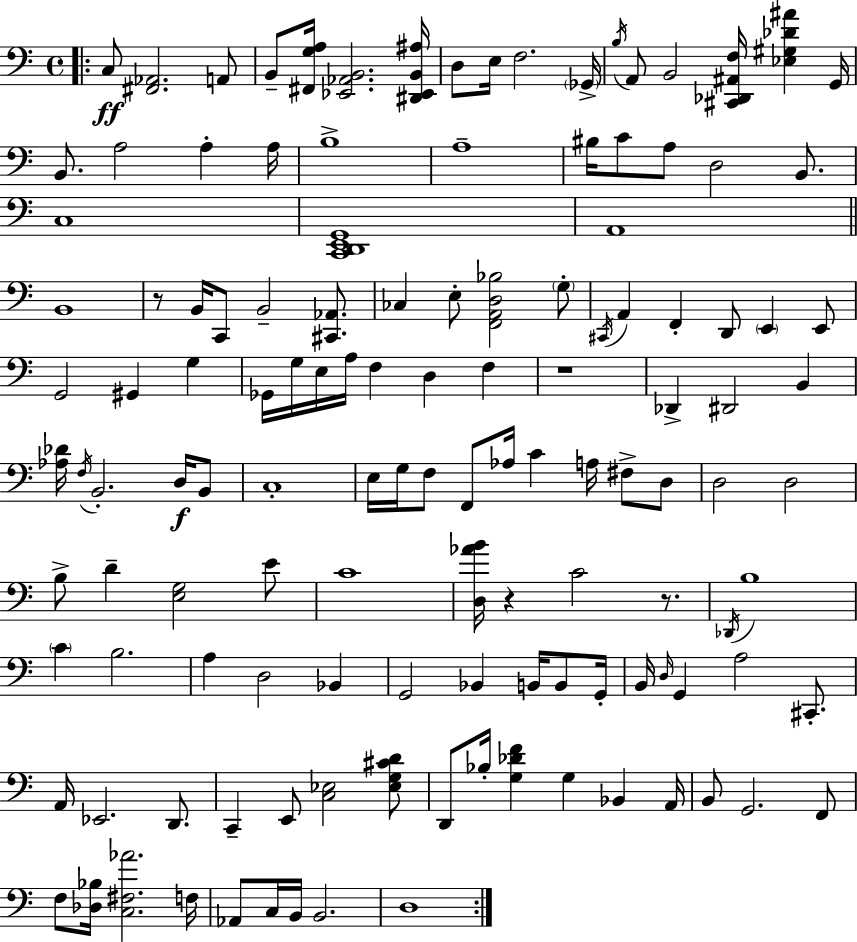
X:1
T:
M:C
L:1/8
K:Am clef=bass
|: !ff!C, [^F,,_A,,]6 =A,, | !tenuto!B,, [^F,,G,A,]/2 [_E,,_A,,B,,]6 [^D,,_E,,B,,^A,]/2 | D, E,/2 F,6 !accent!_G,,/2 | {/B,/2} A,, B,,4 [^C,,_D,,^A,,F,]/2 [_E,^G,_D^A]2 =G,,/2 |
B,,3/2 A,4 .A,2 A,/2 | !accent!B,8 | !tenuto!A,8 | ^B,/2 C A, D,4 =B,,3/2 |
C,8 | [C,,D,,E,,G,,]8 | A,,8 ||
K:C clef=bass
B,,8 | z B,,/2 C,, !tenuto!B,,4 [^C,,_A,,]3/2 | _C,2 .E, [F,,A,,D,_B,]4 .G, | {/^C,,/2} A,,2 .F,,2 D,, E,,2 E,, |
G,,4 ^G,,2 =G,2 | _G,,/2 =G,/2 E,/2 A,/2 F,2 D,2 F,2 | z8 | !accent!_D,,2 ^D,,4 B,,2 |
[_A,_D]/2 {/F,/2} .B,,6 !f!=D,/2 B,, | .C,8 | E,/2 G,/2 F, F,, _A,/2 C2 =A,/2 !accent!^F, D, | D,4 D,4 |
!accent!B, !tenuto!D2 [E,G,]4 E | C8 | [D,_AB]/2 z2 C4 z3/2 | {/_D,,/2} B,8 |
C2 B,6 | A,2 D,4 _B,,2 | G,,4 _B,,2 =B,,/2 =B,, .G,,/2 | B,,/2 {D,/2} G,,2 A,4 .^C,,3/2 |
A,,/2 _E,,6 D,,3/2 | !tenuto!C,,2 E,, [C,_E,]4 [_E,G,^CD] | D,, ._B,/2 [G,_DF]2 G,2 _B,,2 A,,/2 | B,, G,,6 F,, |
F, [_D,_B,]/2 [C,^F,_A]6 =F,/2 | _A,, C,/2 B,,/2 B,,6 | D,8 :|